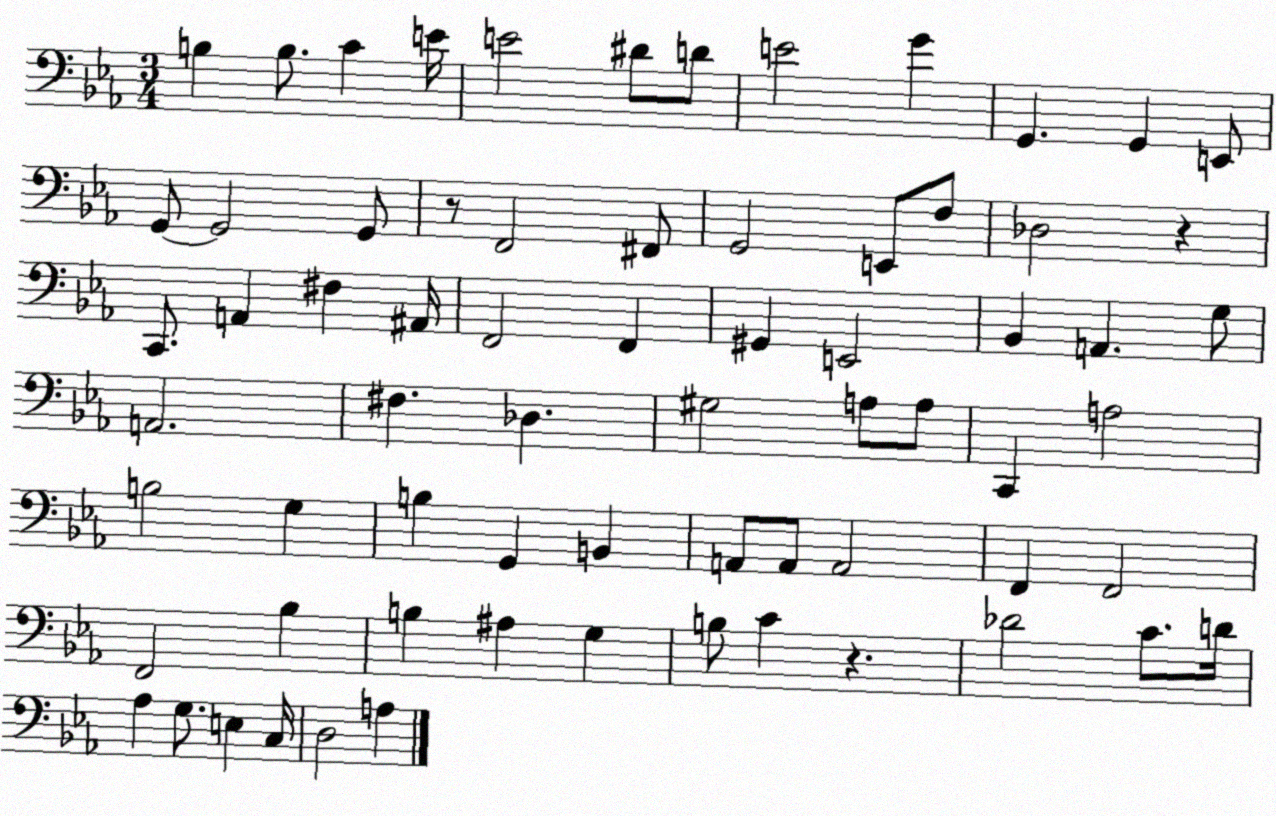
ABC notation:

X:1
T:
M:3/4
L:1/8
K:Eb clef=bass
=B,2 =B,3/2 C2 =E/2 | =E4 ^D =D | =E4 G2 | G,,3 G,,2 =E,, |
G,,- G,,4 G,, | z F,,4 ^F,, | G,,4 =E,, F, | _D,4 z2 |
C,,3/2 =A,,2 ^F,2 ^A,,/2 | F,,4 F,,2 | ^G,,2 =E,,4 | B,,2 =A,,3 G, |
=A,,6 | ^F,3 _D,3 | ^G,4 =A, =A, | C,,2 =A,4 |
=B,4 G,2 | =B,2 G,,2 =B,,2 | =A,, =A,, =A,,4 | F,,2 F,,4 |
F,,4 B,2 | =B,2 ^A,2 G,2 | =B, C2 z3 | _D4 C3/2 =D/2 |
A,2 G,3/2 =E,2 C,/2 | D,4 =A,2 |]